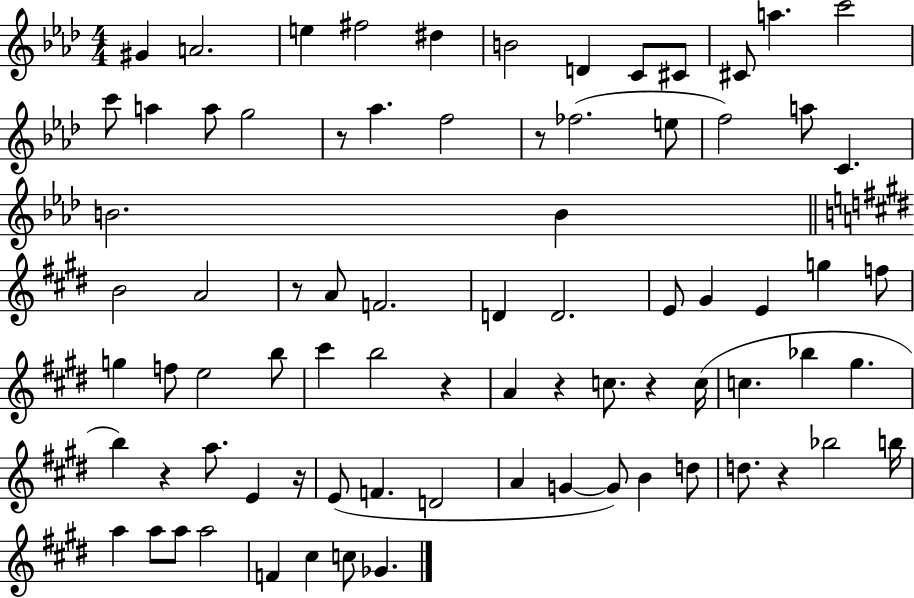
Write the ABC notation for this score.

X:1
T:
M:4/4
L:1/8
K:Ab
^G2 =A6 | =e2 ^f4 ^d2 | =B4 =D2 C ^C | ^C =a3 =c'4 |
c' =a2 =a g4 | z a3 f4 | z (_f6 =e | f4) =a C3 |
=B6 =B2 ||
K:E
B4 A4 | z A =F6 | =D2 =D6 | E G2 E2 =g2 =f |
=g2 =f e4 b | c'2 b4 z2 | A2 z2 =c3/2 z2 (=c/2 | =c3 _b2 g3 |
b2) z2 a3/2 E2 z/2 | (E =F3 =D4 | A2 =G2- =G) B2 =d | =d3/2 z2 _b4 =b/2 |
a2 a a a4 | =F2 c2 =c _G3 |]